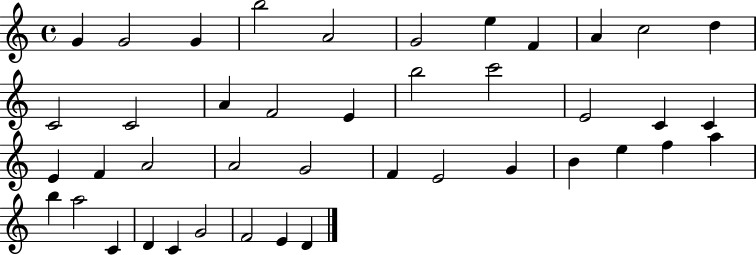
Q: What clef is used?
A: treble